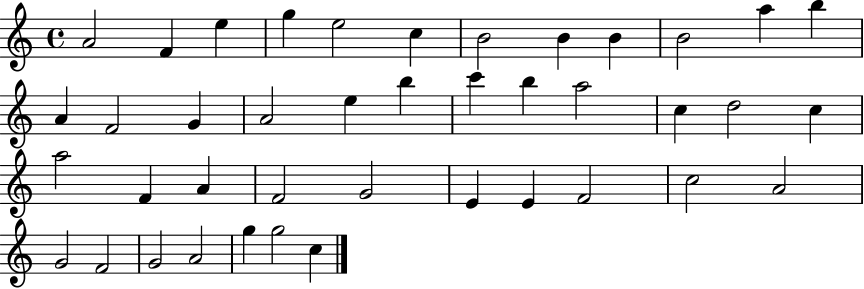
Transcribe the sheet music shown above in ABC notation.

X:1
T:
M:C
L:1/8
K:C
A4 F2 e2 | g2 e4 c2 | B4 B2 B2 | B4 a2 b2 |
A2 F4 G2 | A4 e2 b2 | c'2 b2 a4 | c2 d4 c2 |
a4 F2 A2 | F4 G4 | E2 E2 F4 | c4 A4 |
G4 F4 | G4 A4 | g2 g4 c2 |]